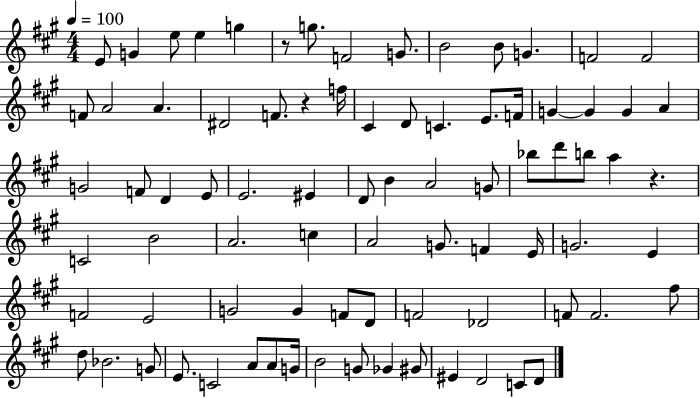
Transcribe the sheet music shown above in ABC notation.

X:1
T:
M:4/4
L:1/8
Q:1/4=100
K:A
E =G2 e e2 =g2 | z =g3/2 =F4 =G3/2 | B4 B =G3 | =F4 =F4 |
=F A4 A3 | ^D4 =F3/2 z2 =f/2 | C2 D =C3 E3/2 =F/2 | =G2- =G2 =G2 A2 |
=G4 =F D2 E | E6 ^E2 | D B2 A4 =G | _b d' =b a2 z3 |
=C4 B4 | A6 =c2 | A4 =G3/2 =F2 E/2 | =G6 E2 |
=F4 E4 | =G4 =G2 =F D | =F4 _D4 | =F =F6 ^f |
d _B6 =G | E3/2 =C4 A A =G/2 | B4 =G _G2 ^G | ^E2 D4 =C D |]